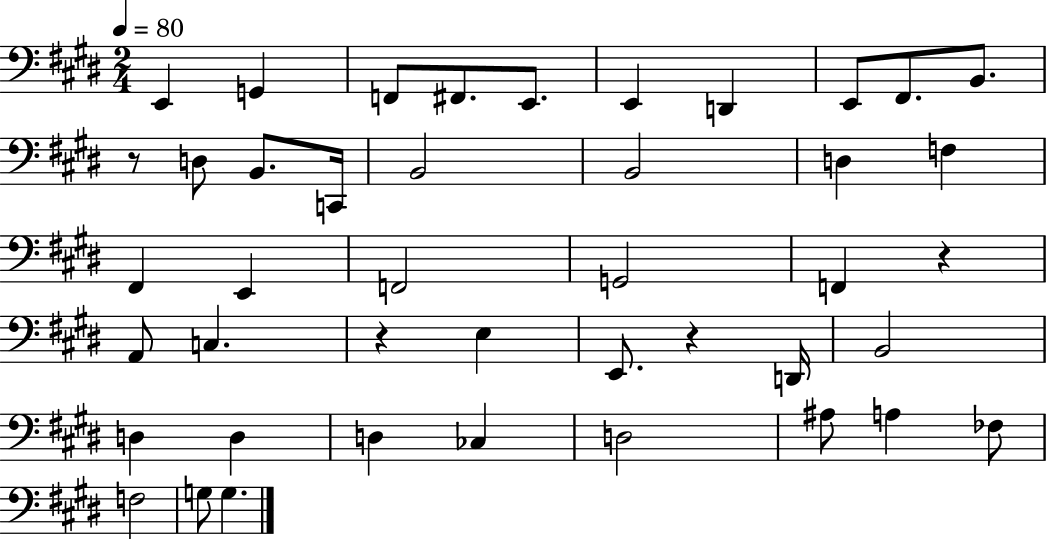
{
  \clef bass
  \numericTimeSignature
  \time 2/4
  \key e \major
  \tempo 4 = 80
  e,4 g,4 | f,8 fis,8. e,8. | e,4 d,4 | e,8 fis,8. b,8. | \break r8 d8 b,8. c,16 | b,2 | b,2 | d4 f4 | \break fis,4 e,4 | f,2 | g,2 | f,4 r4 | \break a,8 c4. | r4 e4 | e,8. r4 d,16 | b,2 | \break d4 d4 | d4 ces4 | d2 | ais8 a4 fes8 | \break f2 | g8 g4. | \bar "|."
}